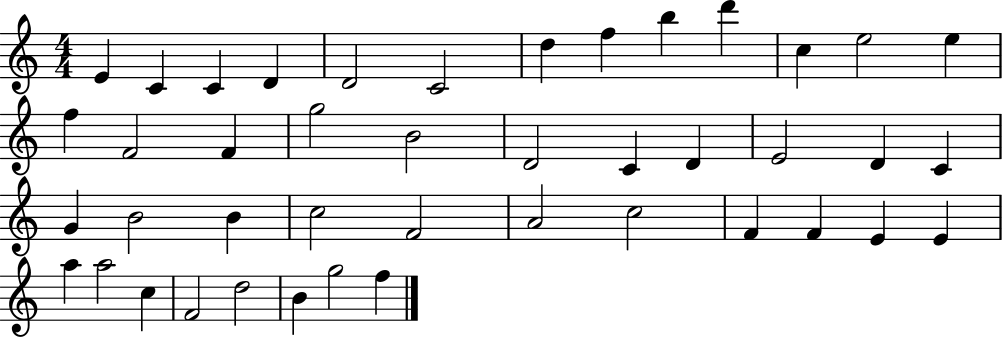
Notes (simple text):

E4/q C4/q C4/q D4/q D4/h C4/h D5/q F5/q B5/q D6/q C5/q E5/h E5/q F5/q F4/h F4/q G5/h B4/h D4/h C4/q D4/q E4/h D4/q C4/q G4/q B4/h B4/q C5/h F4/h A4/h C5/h F4/q F4/q E4/q E4/q A5/q A5/h C5/q F4/h D5/h B4/q G5/h F5/q